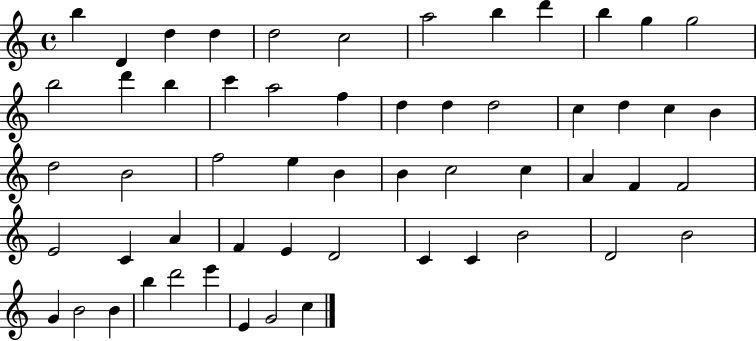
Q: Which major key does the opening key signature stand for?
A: C major